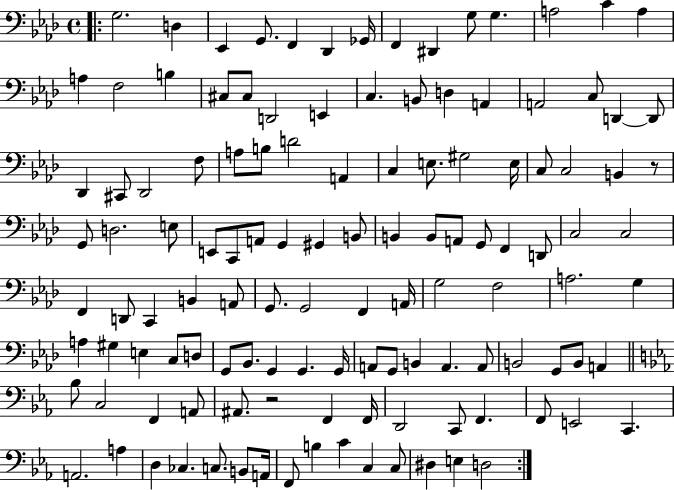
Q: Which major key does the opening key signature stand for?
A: Ab major